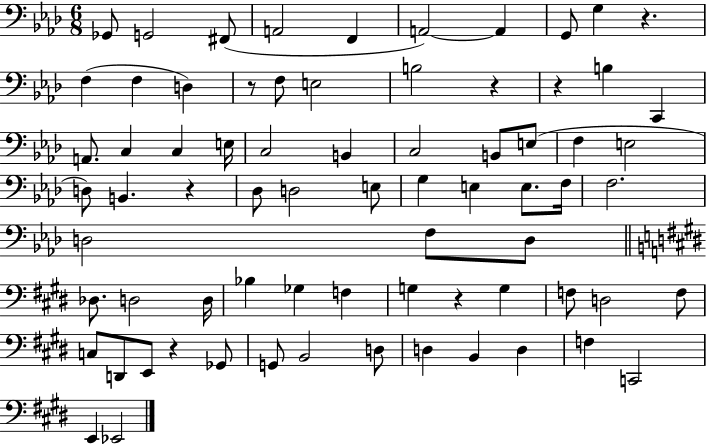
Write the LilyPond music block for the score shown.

{
  \clef bass
  \numericTimeSignature
  \time 6/8
  \key aes \major
  ges,8 g,2 fis,8( | a,2 f,4 | a,2~) a,4 | g,8 g4 r4. | \break f4( f4 d4) | r8 f8 e2 | b2 r4 | r4 b4 c,4 | \break a,8. c4 c4 e16 | c2 b,4 | c2 b,8 e8( | f4 e2 | \break d8) b,4. r4 | des8 d2 e8 | g4 e4 e8. f16 | f2. | \break d2 f8 d8 | \bar "||" \break \key e \major des8. d2 d16 | bes4 ges4 f4 | g4 r4 g4 | f8 d2 f8 | \break c8 d,8 e,8 r4 ges,8 | g,8 b,2 d8 | d4 b,4 d4 | f4 c,2 | \break e,4 ees,2 | \bar "|."
}